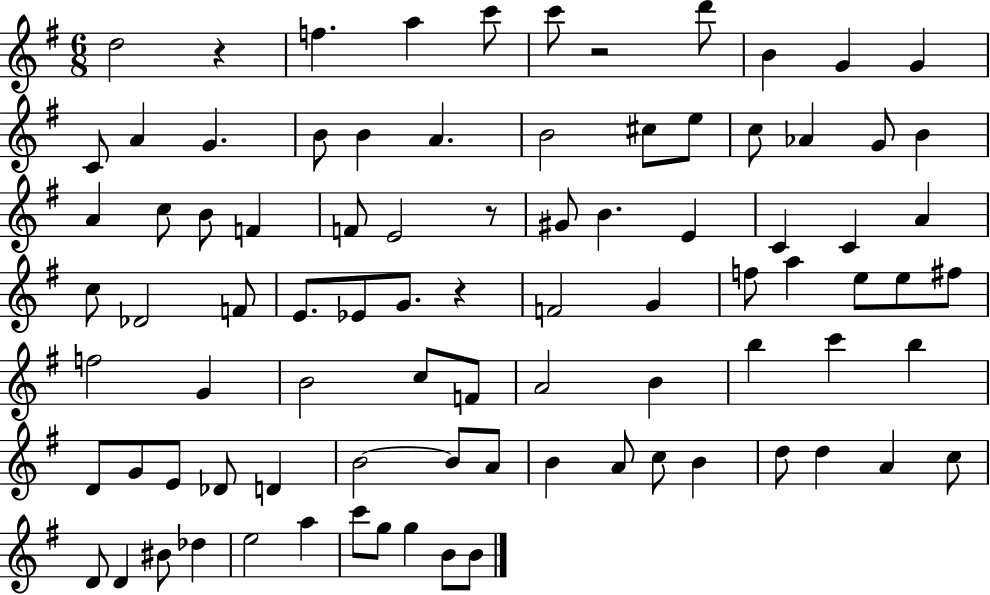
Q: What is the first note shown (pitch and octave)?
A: D5